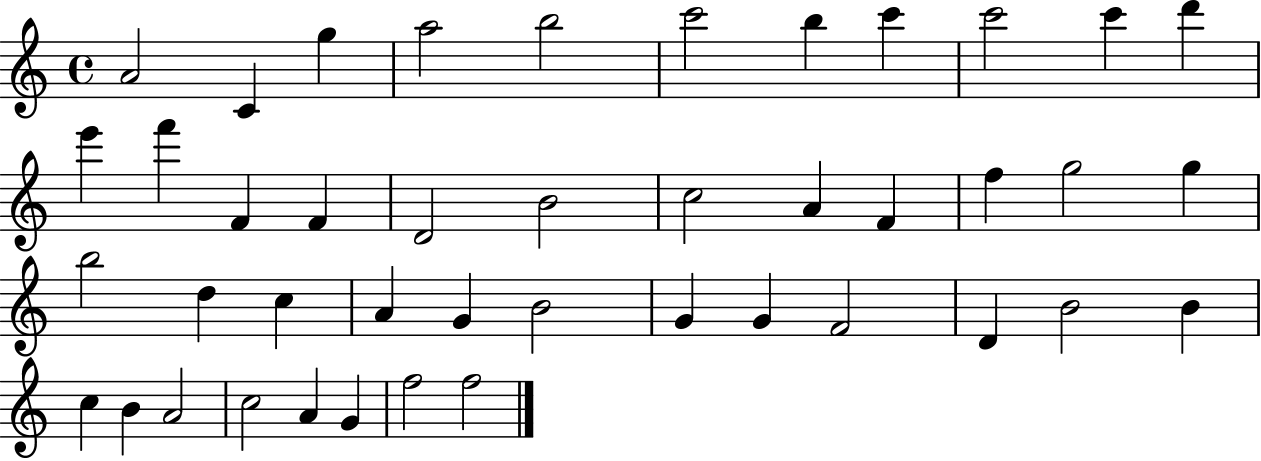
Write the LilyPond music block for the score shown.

{
  \clef treble
  \time 4/4
  \defaultTimeSignature
  \key c \major
  a'2 c'4 g''4 | a''2 b''2 | c'''2 b''4 c'''4 | c'''2 c'''4 d'''4 | \break e'''4 f'''4 f'4 f'4 | d'2 b'2 | c''2 a'4 f'4 | f''4 g''2 g''4 | \break b''2 d''4 c''4 | a'4 g'4 b'2 | g'4 g'4 f'2 | d'4 b'2 b'4 | \break c''4 b'4 a'2 | c''2 a'4 g'4 | f''2 f''2 | \bar "|."
}